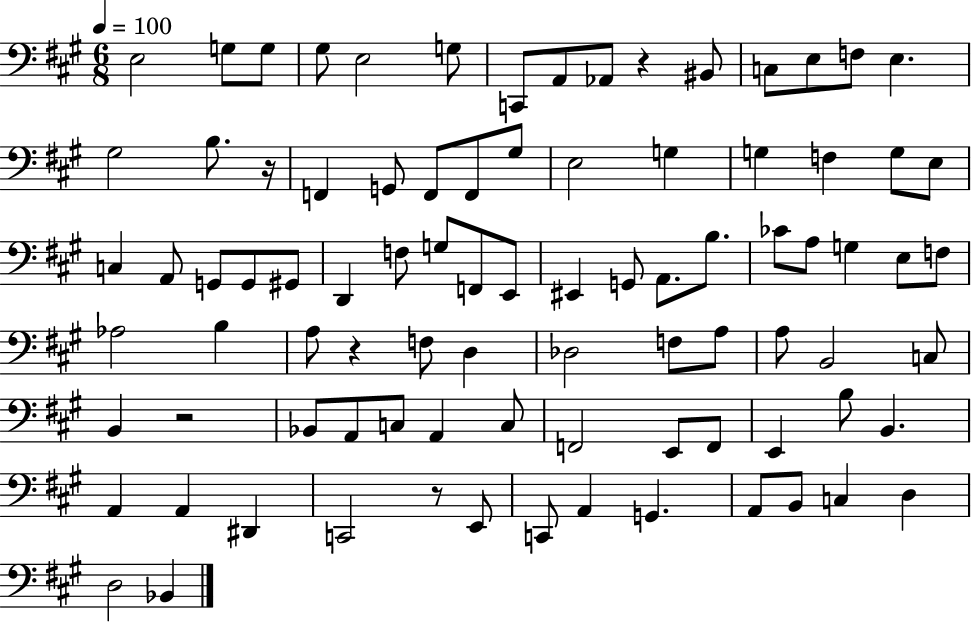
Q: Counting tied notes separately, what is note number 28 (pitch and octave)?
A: C3